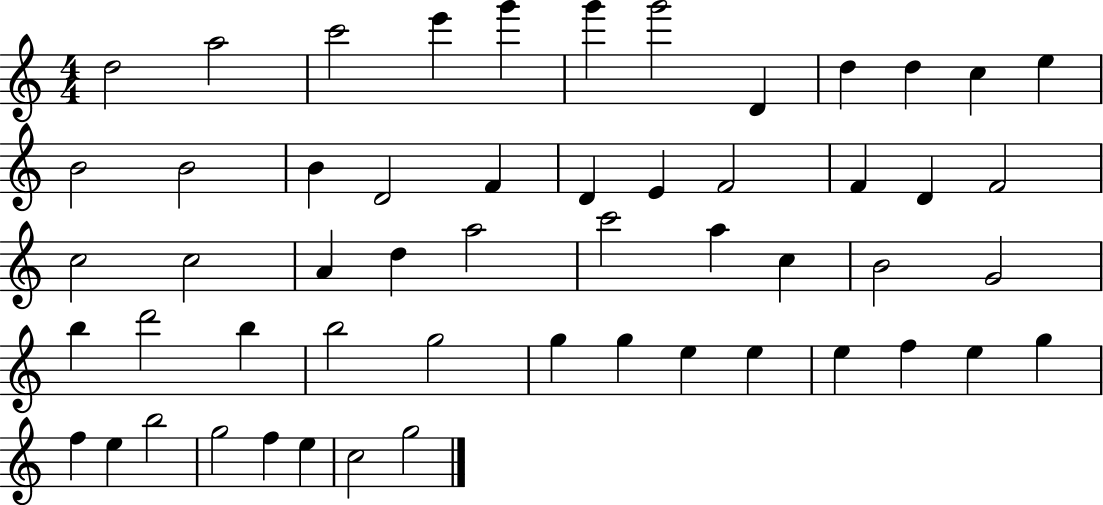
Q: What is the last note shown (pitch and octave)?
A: G5